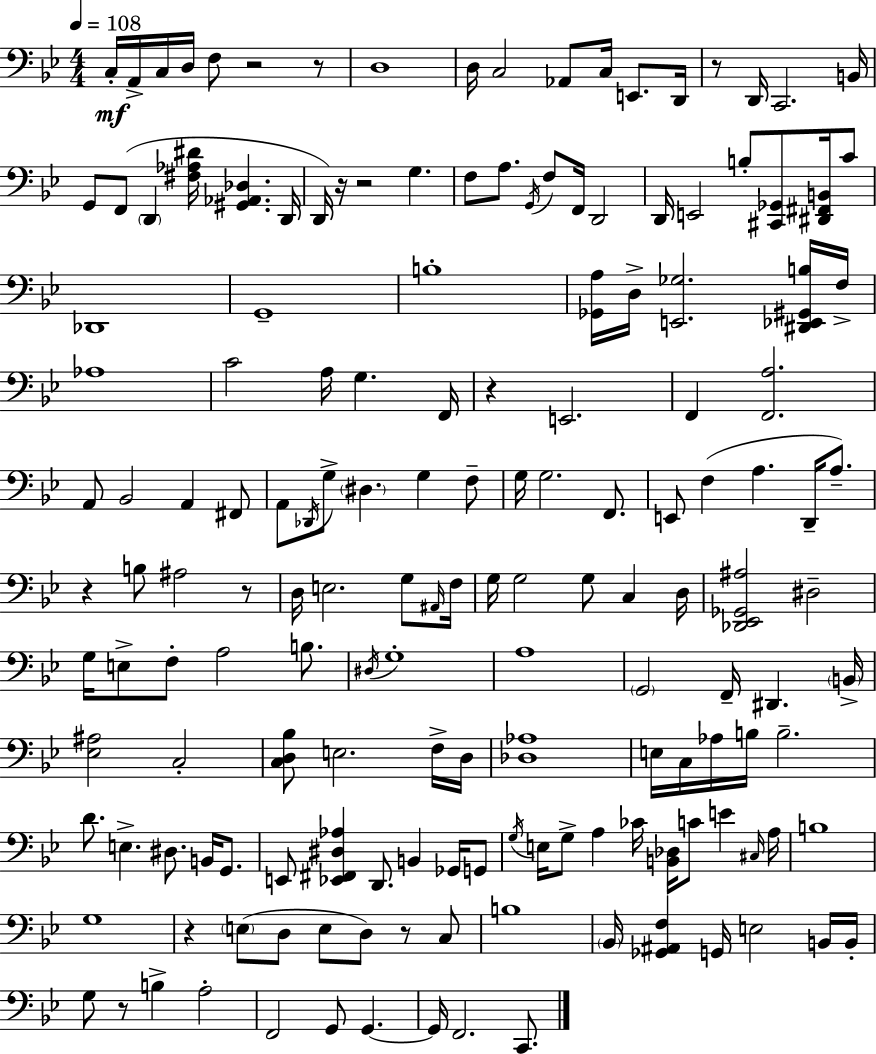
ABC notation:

X:1
T:
M:4/4
L:1/8
Q:1/4=108
K:Bb clef=bass
!mf!.C,/2 !accent!A,,/2 C,/2 D,/2 F, z4 z | D,8 | D,/2 C,4 _A,, C,/2 =E,,3/2 D,,/2 | z D,,/2 C,,6 =B,,/2 |
G,, (F,, D,,2 [^F,_A,^D]/2 [^G,,_A,,_D,]3 =D,,/2 | D,,/2) z/2 z4 G,3 | F, A,3/2 {/G,,/2} F, F,,/2 D,,4 | D,,/2 =E,,4 .=B, [^C,,_G,,] [^D,,^F,,=B,,]/2 =C |
_D,,8 | !tenuto!G,,8 | .=B,8 | [_G,,A,]/2 !accent!D,/2 [=E,,_G,]6 [^D,,_E,,^G,,=B,]/2 !accent!F,/2 |
_A,8 | C4 A,/2 G,3 F,,/2 | z2 =E,,6 | F,,2 [F,,A,]6 |
A,, B,,4 A,,2 ^F,, | A,, {/_D,,/2} !accent!G, ^D,3 G,2 !tenuto!F, | G,/2 G,6 F,,3/2 | =E,, (F,2 A,3 !tenuto!D,,/2 !tenuto!A,3/2) |
z2 =B, ^A,4 z | D,/2 =E,6 G, {^A,,/2} F,/2 | G,/2 G,4 G, C,2 D,/2 | [_D,,E,,_G,,^A,]4 !tenuto!^D,4 |
G,/2 !accent!=E, .F, A,4 =B,3/2 | {/^D,/2} .G,8 | A,8 | G,,4 !tenuto!F,,/2 ^D,,3 !accent!=B,,/2 |
[E,^A,]4 .C,4 | [C,D,B,] =E,6 !accent!F,/2 D,/2 | [_D,_A,]8 | =E,/2 C,/2 _A,/2 =B,/2 !tenuto!=B,6 |
D3/2 !accent!=E,3 ^D,3/2 =B,,/2 G,,3/2 | =E,, [_E,,^F,,^D,_A,]2 =D,,3/2 =B,,2 _G,,/2 =G,, | {/G,/2} =E,/2 !accent!G, A,2 _C/2 [=B,,_D,]/2 =C =E2 {^C,/2} A,/2 | =B,8 |
G,8 | z2 (=E, D, =E, D,) z C, | =B,8 | B,,/2 [_G,,^A,,F,]2 =G,,/2 =E,4 =B,,/2 .=B,,/2 |
G, z !accent!=B,2 .A,4 | F,,4 G,, G,,3- | G,,/2 F,,6 C,,3/2 |]